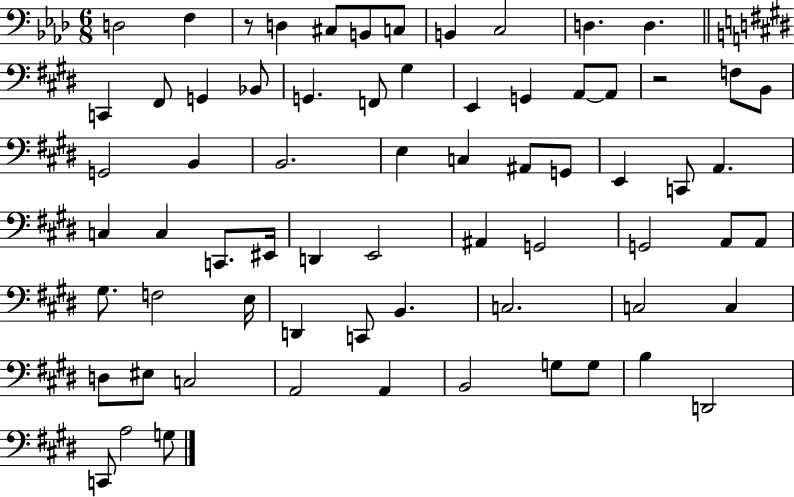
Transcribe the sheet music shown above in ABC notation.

X:1
T:
M:6/8
L:1/8
K:Ab clef=bass
=D,4 F,2 | z =D,2 ^C, =B,, =C, | =B,,2 C,4 | =D,3 =D,3 ||
K:E clef=bass
=C,,2 F,, =G,,2 _B,, | =G,,3 =F,, ^G,2 | E,,2 =G,,2 A,,- A,, | z4 =F, B,, |
=G,,4 B,,2 | B,,6 | E,2 =C,2 ^A,, =G,, | E,,2 =C,, A,,3 |
=C,2 =C,2 =C,,3/2 ^E,,/2 | =D,,2 E,,4 | ^A,,2 =G,,4 | =G,,4 A,, A,, |
G,3/2 =F,4 E,/2 | =D,,2 =C,, B,,3 | =C,6 | =C,4 =C,2 |
=D, ^E, =C,4 | A,,4 A,,2 | B,,4 =G, =G, | B,2 =D,,4 |
=C,, A,4 =G, |]